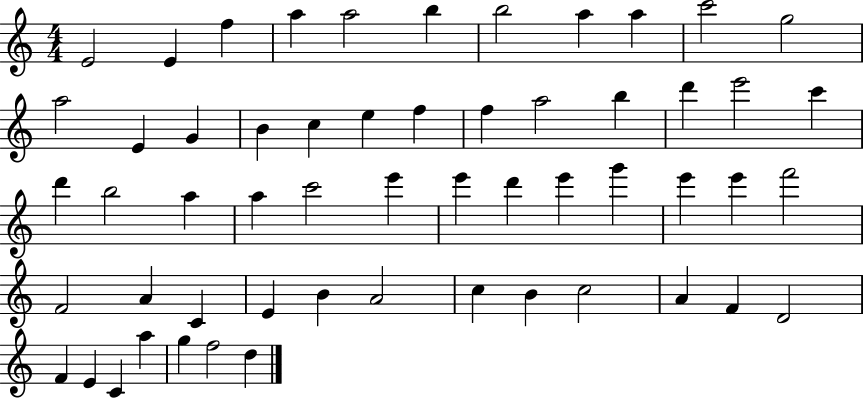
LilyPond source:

{
  \clef treble
  \numericTimeSignature
  \time 4/4
  \key c \major
  e'2 e'4 f''4 | a''4 a''2 b''4 | b''2 a''4 a''4 | c'''2 g''2 | \break a''2 e'4 g'4 | b'4 c''4 e''4 f''4 | f''4 a''2 b''4 | d'''4 e'''2 c'''4 | \break d'''4 b''2 a''4 | a''4 c'''2 e'''4 | e'''4 d'''4 e'''4 g'''4 | e'''4 e'''4 f'''2 | \break f'2 a'4 c'4 | e'4 b'4 a'2 | c''4 b'4 c''2 | a'4 f'4 d'2 | \break f'4 e'4 c'4 a''4 | g''4 f''2 d''4 | \bar "|."
}